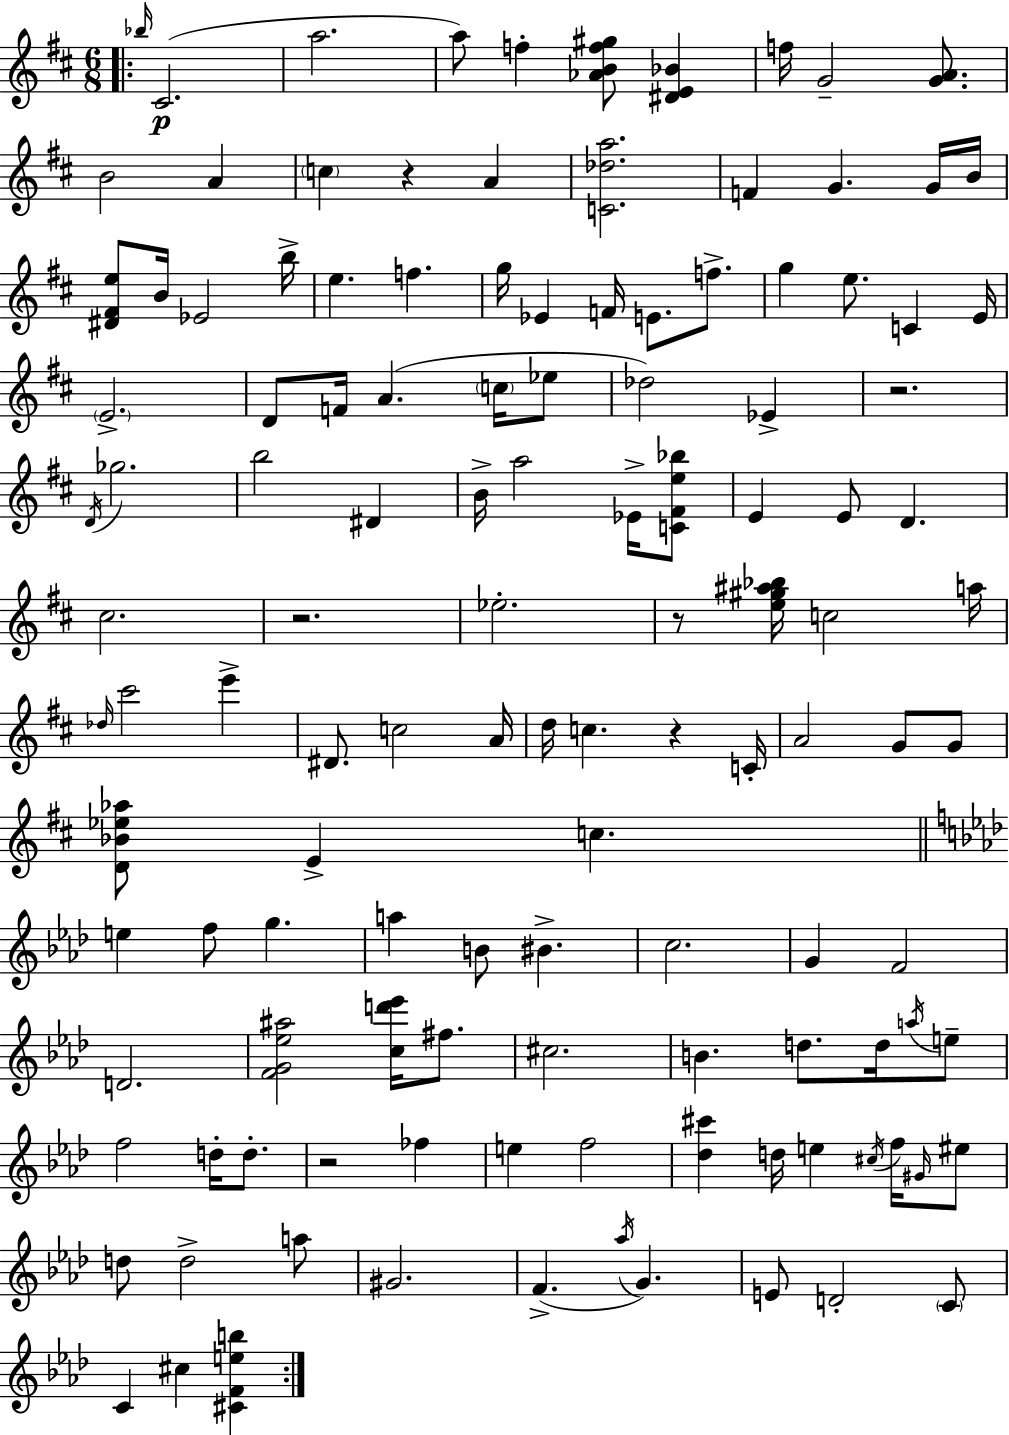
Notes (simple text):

{Bb5/s} C#4/h. A5/h. A5/e F5/q [Ab4,B4,F5,G#5]/e [D#4,E4,Bb4]/q F5/s G4/h [G4,A4]/e. B4/h A4/q C5/q R/q A4/q [C4,Db5,A5]/h. F4/q G4/q. G4/s B4/s [D#4,F#4,E5]/e B4/s Eb4/h B5/s E5/q. F5/q. G5/s Eb4/q F4/s E4/e. F5/e. G5/q E5/e. C4/q E4/s E4/h. D4/e F4/s A4/q. C5/s Eb5/e Db5/h Eb4/q R/h. {D4/s} Gb5/h. B5/h D#4/q B4/s A5/h Eb4/s [C4,F#4,E5,Bb5]/e E4/q E4/e D4/q. C#5/h. R/h. Eb5/h. R/e [E5,G#5,A#5,Bb5]/s C5/h A5/s {Db5/s} C#6/h E6/q D#4/e. C5/h A4/s D5/s C5/q. R/q C4/s A4/h G4/e G4/e [D4,Bb4,Eb5,Ab5]/e E4/q C5/q. E5/q F5/e G5/q. A5/q B4/e B#4/q. C5/h. G4/q F4/h D4/h. [F4,G4,Eb5,A#5]/h [C5,D6,Eb6]/s F#5/e. C#5/h. B4/q. D5/e. D5/s {A5/s} E5/e F5/h D5/s D5/e. R/h Fb5/q E5/q F5/h [Db5,C#6]/q D5/s E5/q {C#5/s} F5/s {G#4/s} E#5/e D5/e D5/h A5/e G#4/h. F4/q. {Ab5/s} G4/q. E4/e D4/h C4/e C4/q C#5/q [C#4,F4,E5,B5]/q